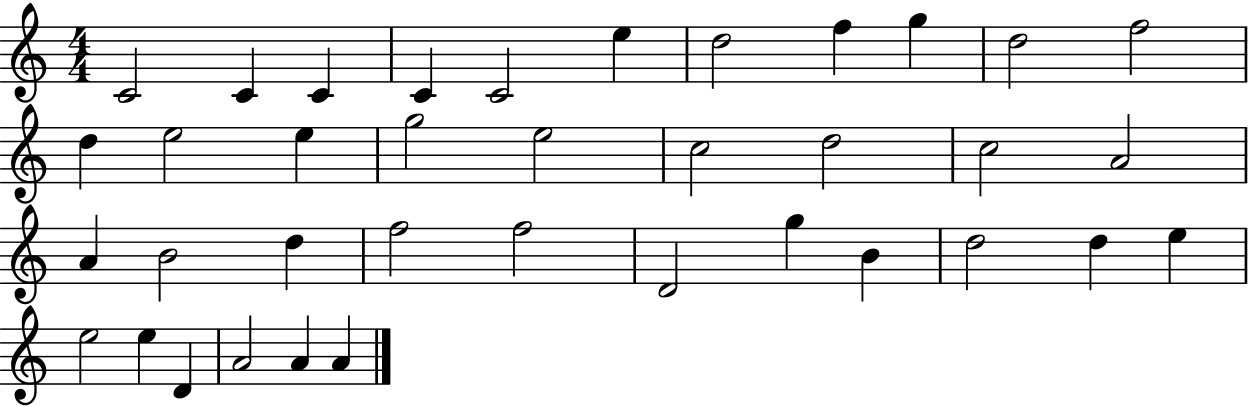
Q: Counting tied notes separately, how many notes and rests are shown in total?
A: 37